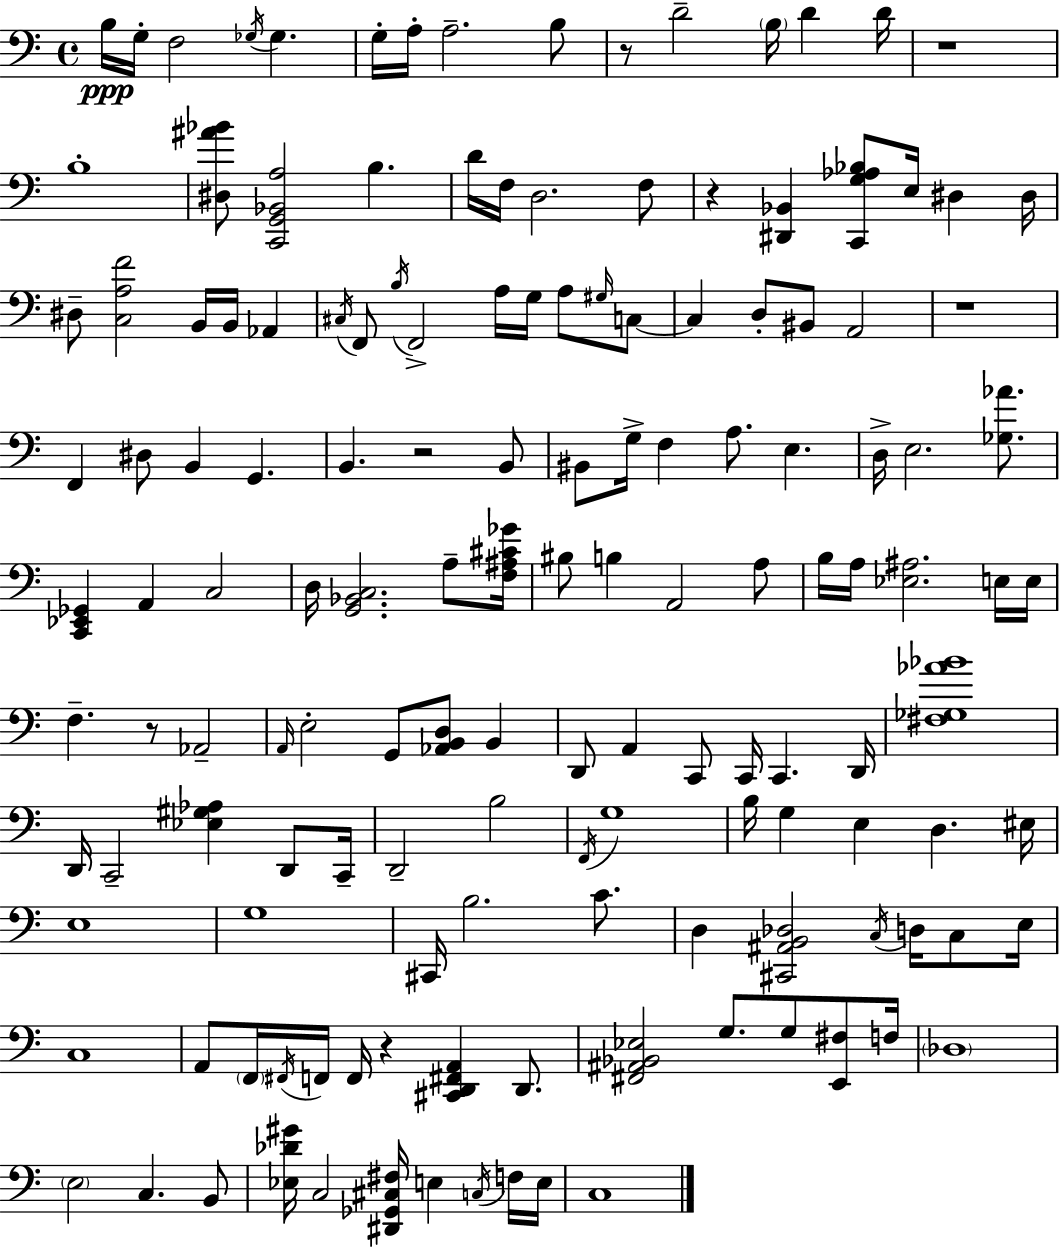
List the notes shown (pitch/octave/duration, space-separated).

B3/s G3/s F3/h {Gb3/s} Gb3/q. G3/s A3/s A3/h. B3/e R/e D4/h B3/s D4/q D4/s R/w B3/w [D#3,A#4,Bb4]/e [C2,G2,Bb2,A3]/h B3/q. D4/s F3/s D3/h. F3/e R/q [D#2,Bb2]/q [C2,G3,Ab3,Bb3]/e E3/s D#3/q D#3/s D#3/e [C3,A3,F4]/h B2/s B2/s Ab2/q {C#3/s} F2/e {B3/s} F2/h A3/s G3/s A3/e {G#3/s} C3/e C3/q D3/e B#2/e A2/h R/w F2/q D#3/e B2/q G2/q. B2/q. R/h B2/e B#2/e G3/s F3/q A3/e. E3/q. D3/s E3/h. [Gb3,Ab4]/e. [C2,Eb2,Gb2]/q A2/q C3/h D3/s [G2,Bb2,C3]/h. A3/e [F3,A#3,C#4,Gb4]/s B#3/e B3/q A2/h A3/e B3/s A3/s [Eb3,A#3]/h. E3/s E3/s F3/q. R/e Ab2/h {A2/s} E3/h G2/e [Ab2,B2,D3]/e B2/q D2/e A2/q C2/e C2/s C2/q. D2/s [F#3,Gb3,Ab4,Bb4]/w D2/s C2/h [Eb3,G#3,Ab3]/q D2/e C2/s D2/h B3/h {F2/s} G3/w B3/s G3/q E3/q D3/q. E#3/s E3/w G3/w C#2/s B3/h. C4/e. D3/q [C#2,A#2,B2,Db3]/h {C3/s} D3/s C3/e E3/s C3/w A2/e F2/s {F#2/s} F2/s F2/s R/q [C#2,D2,F#2,A2]/q D2/e. [F#2,A#2,Bb2,Eb3]/h G3/e. G3/e [E2,F#3]/e F3/s Db3/w E3/h C3/q. B2/e [Eb3,Db4,G#4]/s C3/h [D#2,Gb2,C#3,F#3]/s E3/q {C3/s} F3/s E3/s C3/w